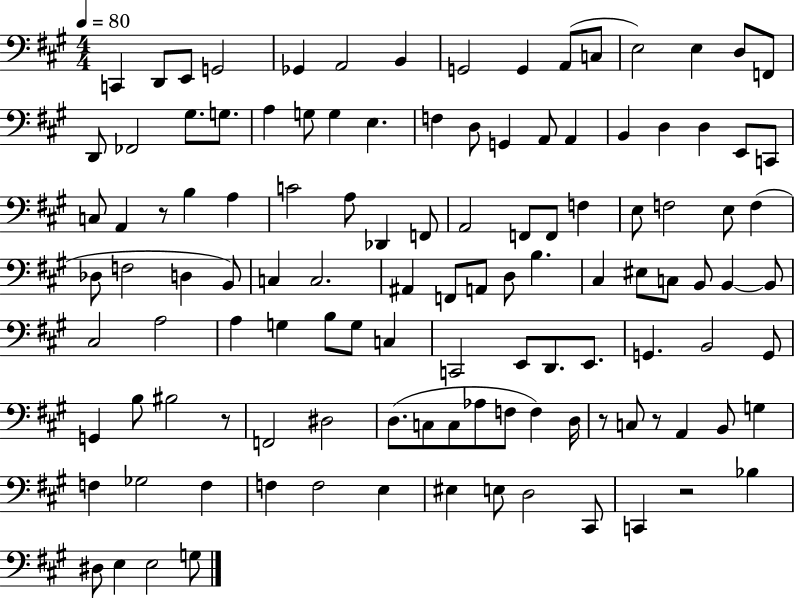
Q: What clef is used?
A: bass